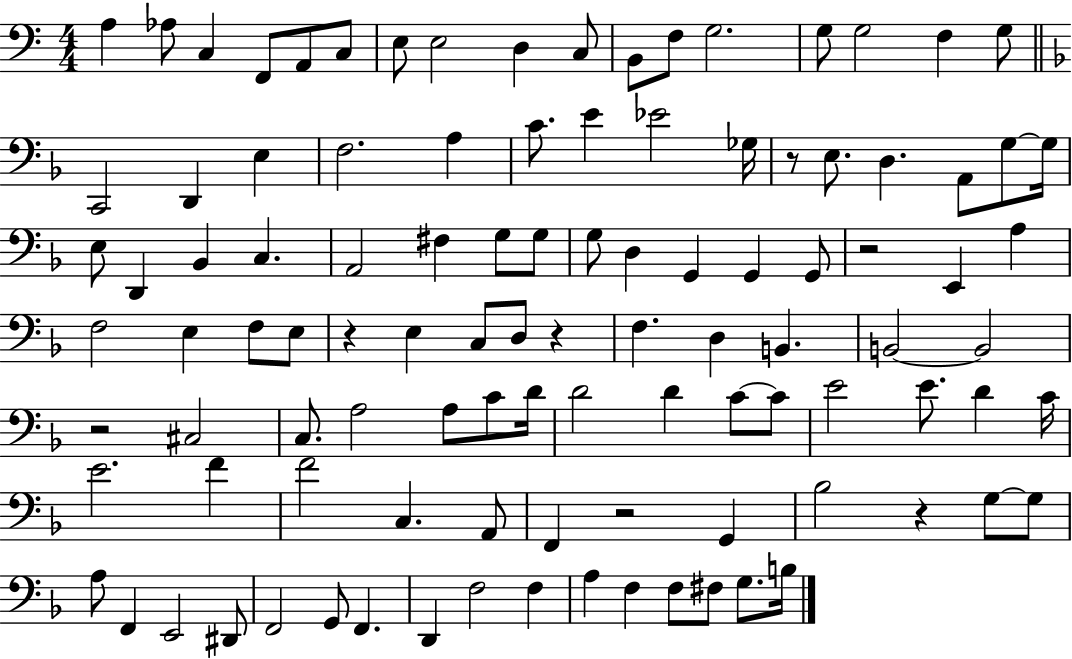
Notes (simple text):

A3/q Ab3/e C3/q F2/e A2/e C3/e E3/e E3/h D3/q C3/e B2/e F3/e G3/h. G3/e G3/h F3/q G3/e C2/h D2/q E3/q F3/h. A3/q C4/e. E4/q Eb4/h Gb3/s R/e E3/e. D3/q. A2/e G3/e G3/s E3/e D2/q Bb2/q C3/q. A2/h F#3/q G3/e G3/e G3/e D3/q G2/q G2/q G2/e R/h E2/q A3/q F3/h E3/q F3/e E3/e R/q E3/q C3/e D3/e R/q F3/q. D3/q B2/q. B2/h B2/h R/h C#3/h C3/e. A3/h A3/e C4/e D4/s D4/h D4/q C4/e C4/e E4/h E4/e. D4/q C4/s E4/h. F4/q F4/h C3/q. A2/e F2/q R/h G2/q Bb3/h R/q G3/e G3/e A3/e F2/q E2/h D#2/e F2/h G2/e F2/q. D2/q F3/h F3/q A3/q F3/q F3/e F#3/e G3/e. B3/s